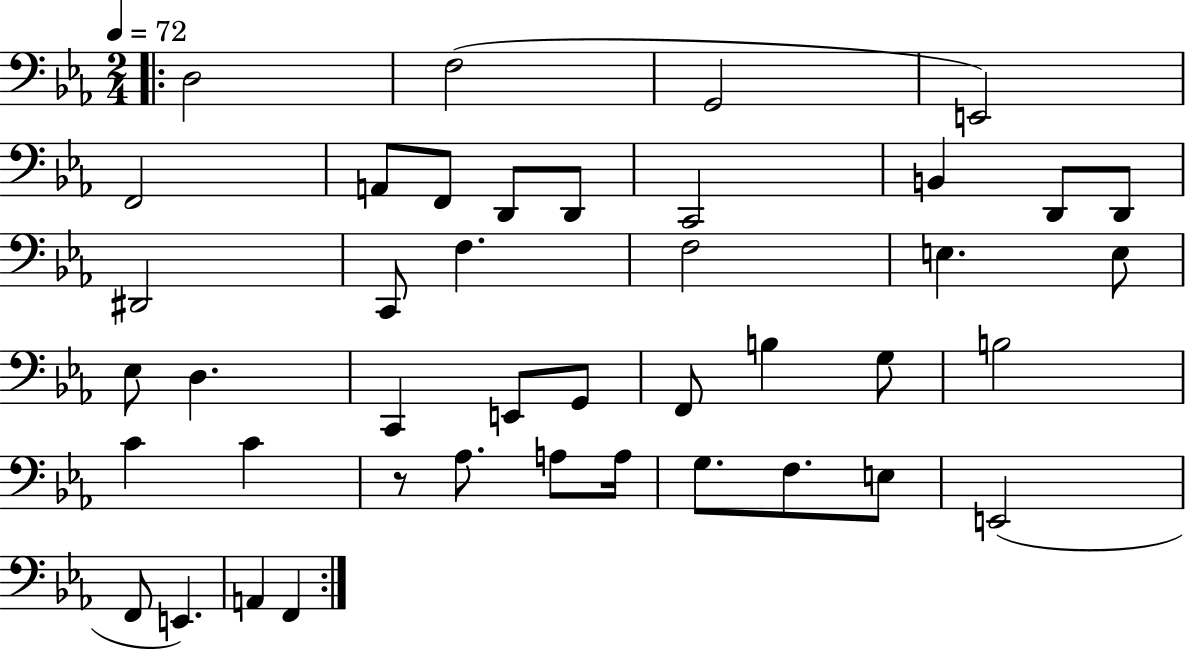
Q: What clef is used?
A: bass